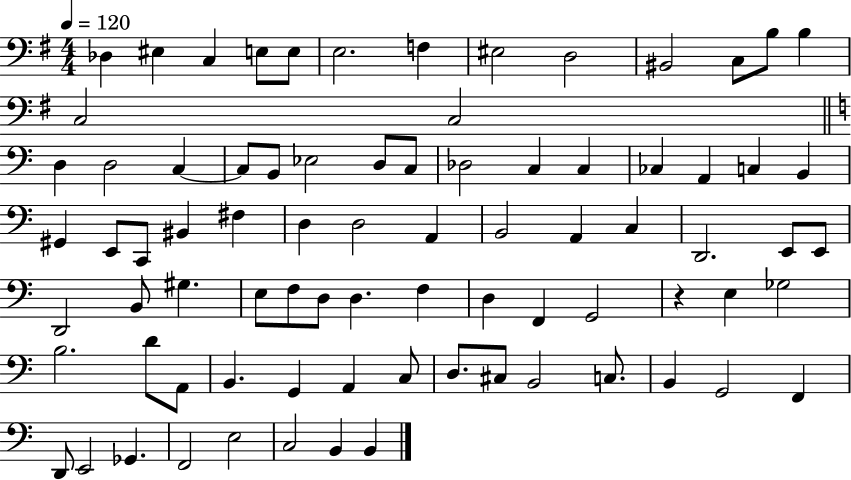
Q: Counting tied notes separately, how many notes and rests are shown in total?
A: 80